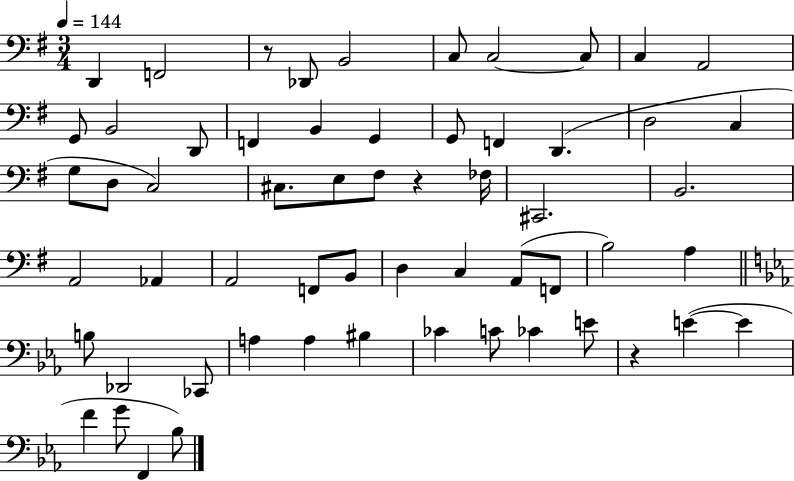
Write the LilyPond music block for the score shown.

{
  \clef bass
  \numericTimeSignature
  \time 3/4
  \key g \major
  \tempo 4 = 144
  d,4 f,2 | r8 des,8 b,2 | c8 c2~ c8 | c4 a,2 | \break g,8 b,2 d,8 | f,4 b,4 g,4 | g,8 f,4 d,4.( | d2 c4 | \break g8 d8 c2) | cis8. e8 fis8 r4 fes16 | cis,2. | b,2. | \break a,2 aes,4 | a,2 f,8 b,8 | d4 c4 a,8( f,8 | b2) a4 | \break \bar "||" \break \key c \minor b8 des,2 ces,8 | a4 a4 bis4 | ces'4 c'8 ces'4 e'8 | r4 e'4~( e'4 | \break f'4 g'8 f,4 bes8) | \bar "|."
}